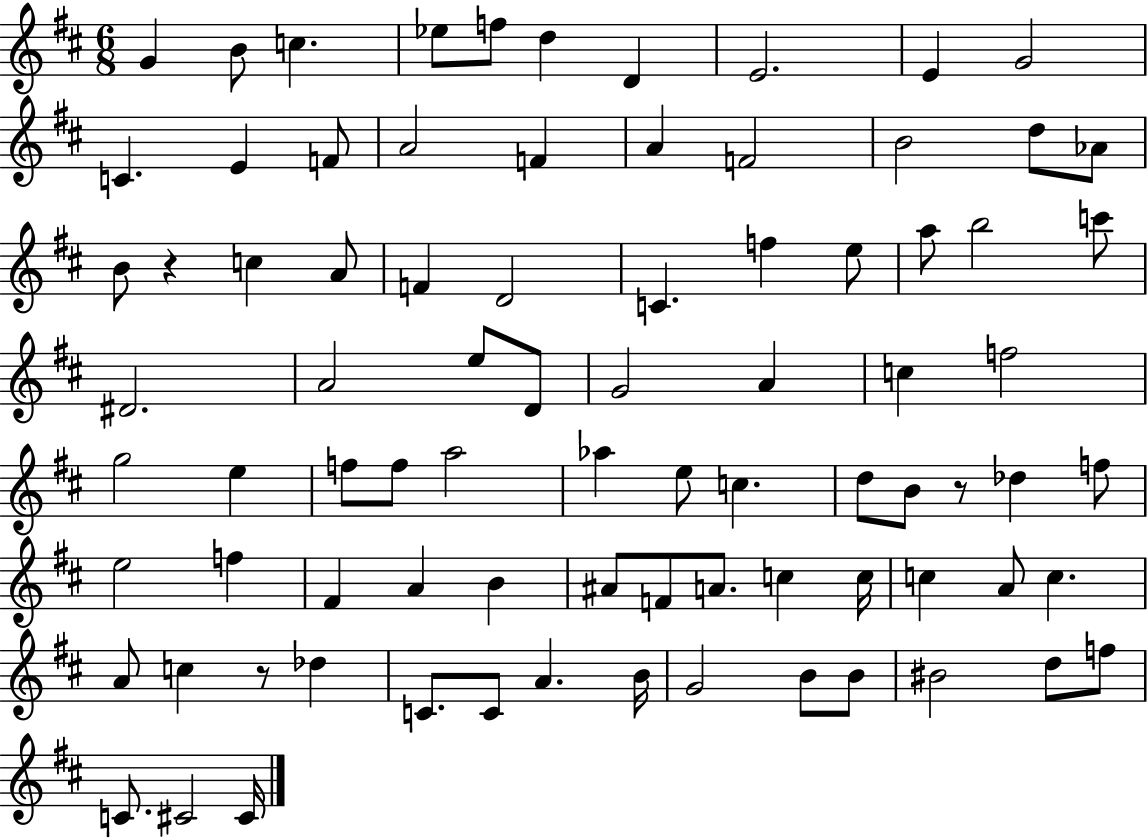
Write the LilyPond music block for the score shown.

{
  \clef treble
  \numericTimeSignature
  \time 6/8
  \key d \major
  g'4 b'8 c''4. | ees''8 f''8 d''4 d'4 | e'2. | e'4 g'2 | \break c'4. e'4 f'8 | a'2 f'4 | a'4 f'2 | b'2 d''8 aes'8 | \break b'8 r4 c''4 a'8 | f'4 d'2 | c'4. f''4 e''8 | a''8 b''2 c'''8 | \break dis'2. | a'2 e''8 d'8 | g'2 a'4 | c''4 f''2 | \break g''2 e''4 | f''8 f''8 a''2 | aes''4 e''8 c''4. | d''8 b'8 r8 des''4 f''8 | \break e''2 f''4 | fis'4 a'4 b'4 | ais'8 f'8 a'8. c''4 c''16 | c''4 a'8 c''4. | \break a'8 c''4 r8 des''4 | c'8. c'8 a'4. b'16 | g'2 b'8 b'8 | bis'2 d''8 f''8 | \break c'8. cis'2 cis'16 | \bar "|."
}